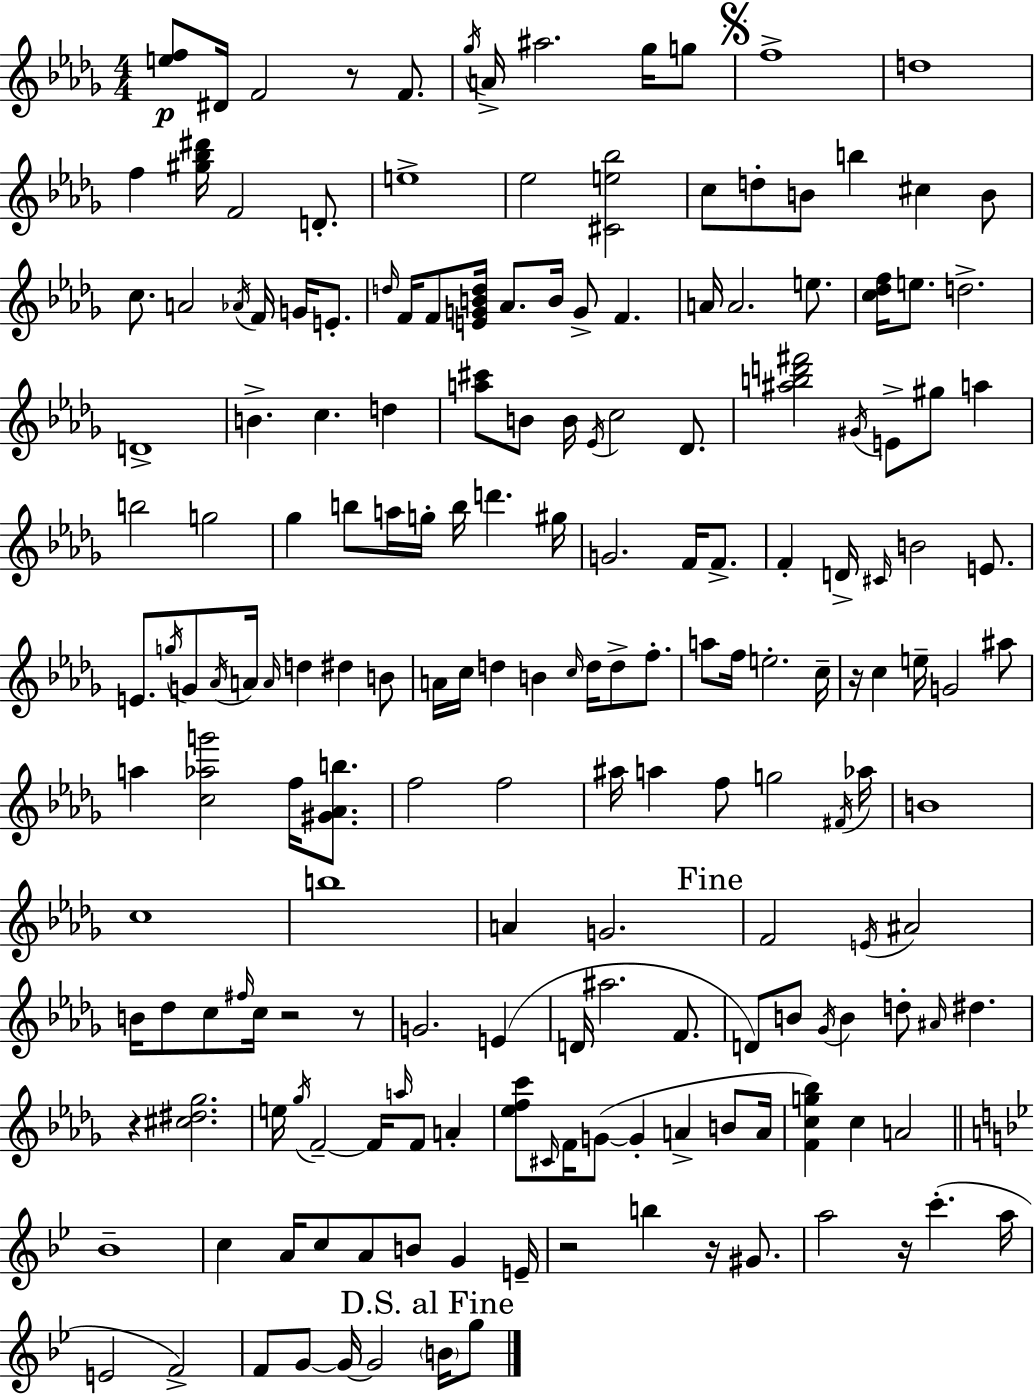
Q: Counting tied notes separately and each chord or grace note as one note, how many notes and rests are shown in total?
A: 186